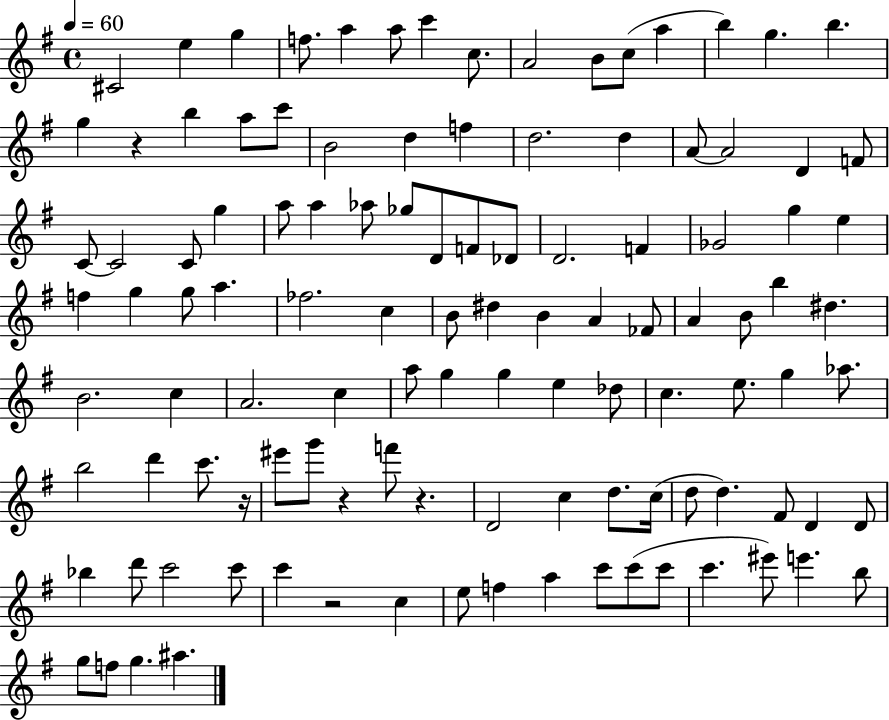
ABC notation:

X:1
T:
M:C
L:1/8
Q:1/4=60
K:G
^C4 e2 g2 | =f3/2 a2 a c'2 c3/2 | A4 B (c a2 | b2) g3 b3 |
g2 z2 b2 a c' | B4 d2 =f2 | d6 d2 | A- A4 D2 =F |
C- C4 C g2 | a a2 _a _g D =F _D | D6 =F2 | _G4 =g2 e2 |
=f2 g2 g a3 | _f6 c2 | B ^d2 B2 A2 _F | A2 B b2 ^d3 |
B6 c2 | A6 c2 | a g2 g2 e2 _d | c3 e3/2 g2 _a3/2 |
b4 d'2 c'3/2 z/2 | ^e' g' z2 =f' z3 | D4 c2 d3/2 (c/2 | d d3) F D2 D |
_b2 d' c'4 c' | c'2 z4 c2 | e =f2 a2 c' (c' c' | c'3 ^e') =e'3 b |
g =f g3 ^a3 |]